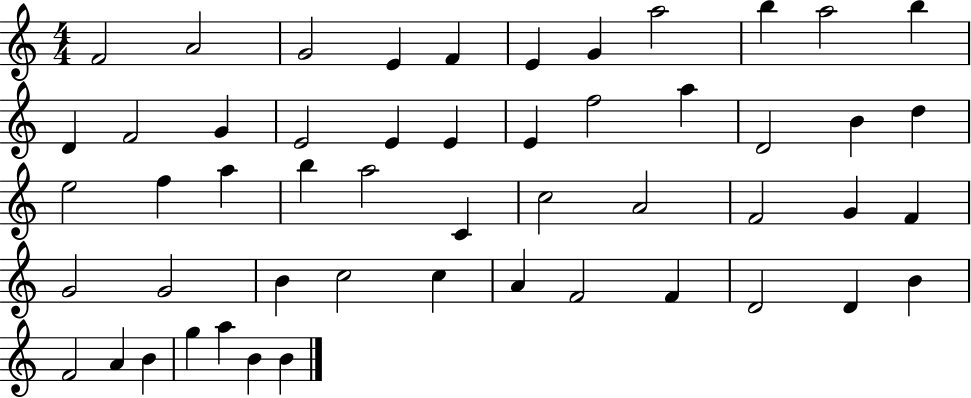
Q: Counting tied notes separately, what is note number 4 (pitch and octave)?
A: E4